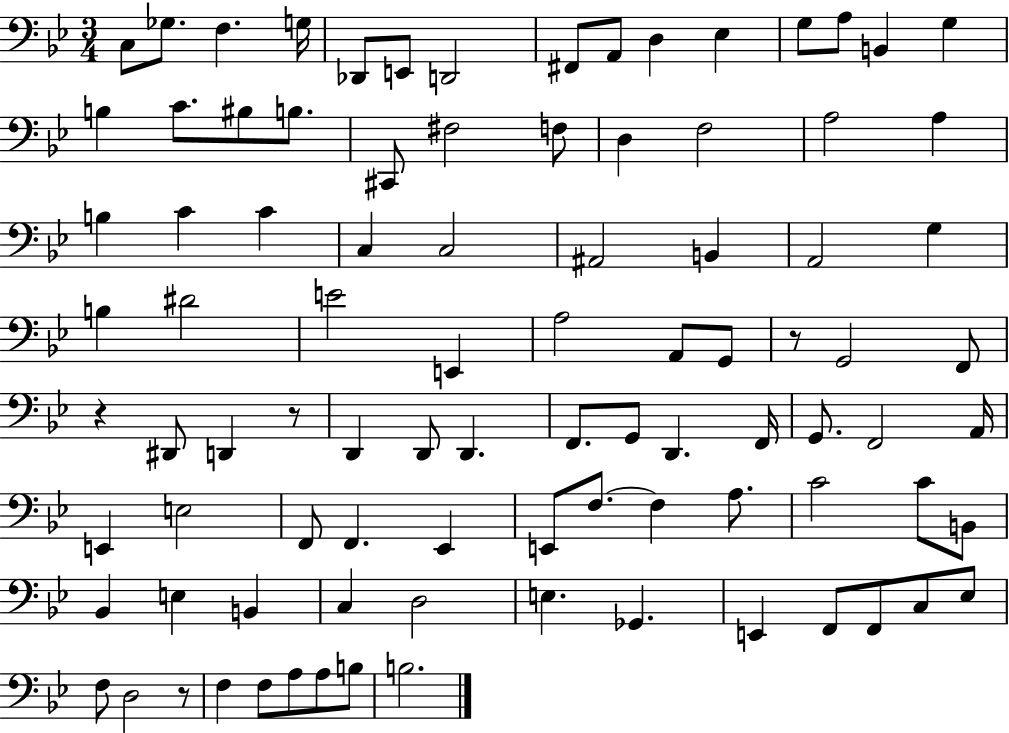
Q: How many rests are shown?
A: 4